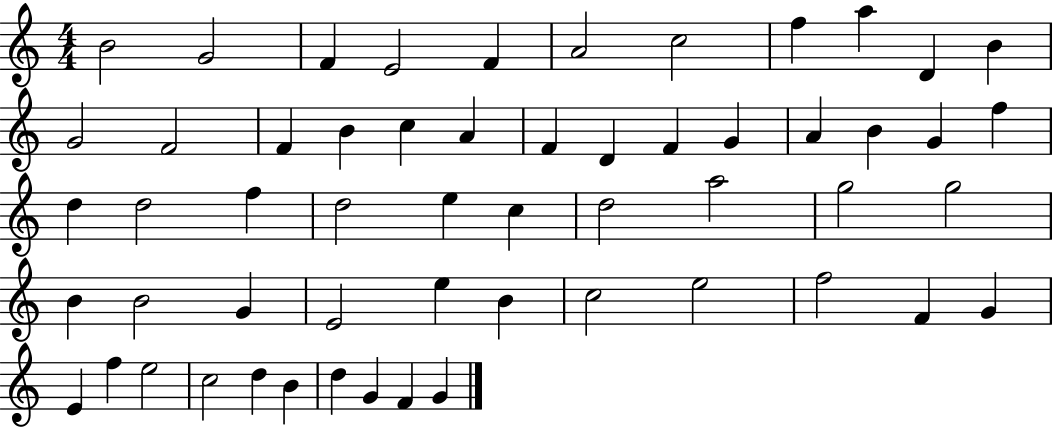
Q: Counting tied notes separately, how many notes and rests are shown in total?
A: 56